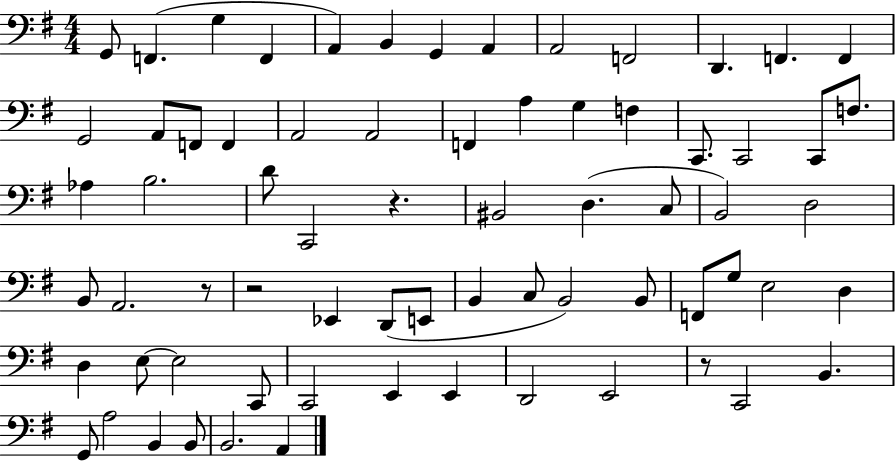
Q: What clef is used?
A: bass